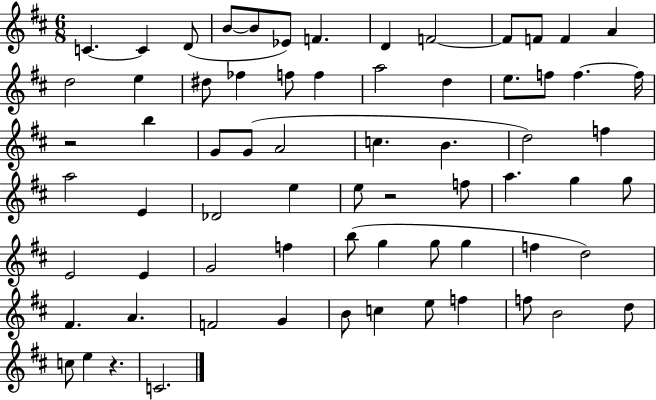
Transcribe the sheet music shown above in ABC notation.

X:1
T:
M:6/8
L:1/8
K:D
=C3- =C2 (D | B- B _E) =F3 | D2 =F4- | =F =F =F2 A2 |
d4 e2 | ^d _f2 =f =f2 | a4 d2 | e3/2 =f =f3- =f/2 |
z4 b2 | G (G A4 | =c3 B3 | d4) =f2 |
a4 E2 | _D4 e2 | e z4 =f | a3 g2 g |
E4 E2 | G4 =f2 | (b g2 g g2 | =f2 d4) |
F3 A3 | =F4 G2 | B =c2 e =f2 | =f B4 d |
=c e2 z3 | =C6 |]